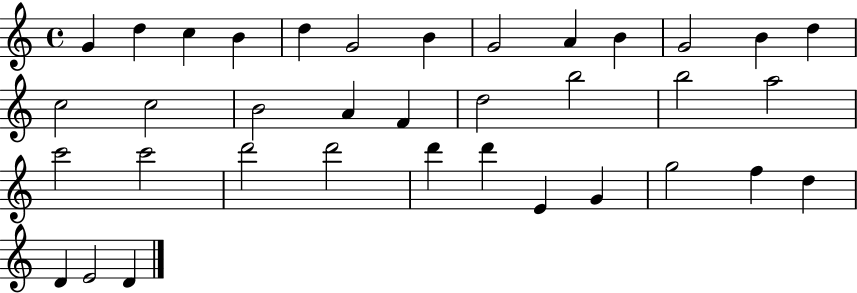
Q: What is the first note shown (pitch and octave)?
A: G4